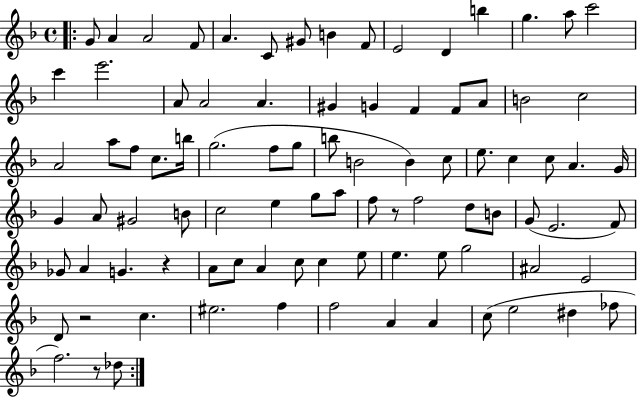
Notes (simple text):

G4/e A4/q A4/h F4/e A4/q. C4/e G#4/e B4/q F4/e E4/h D4/q B5/q G5/q. A5/e C6/h C6/q E6/h. A4/e A4/h A4/q. G#4/q G4/q F4/q F4/e A4/e B4/h C5/h A4/h A5/e F5/e C5/e. B5/s G5/h. F5/e G5/e B5/e B4/h B4/q C5/e E5/e. C5/q C5/e A4/q. G4/s G4/q A4/e G#4/h B4/e C5/h E5/q G5/e A5/e F5/e R/e F5/h D5/e B4/e G4/e E4/h. F4/e Gb4/e A4/q G4/q. R/q A4/e C5/e A4/q C5/e C5/q E5/e E5/q. E5/e G5/h A#4/h E4/h D4/e R/h C5/q. E#5/h. F5/q F5/h A4/q A4/q C5/e E5/h D#5/q Fb5/e F5/h. R/e Db5/e